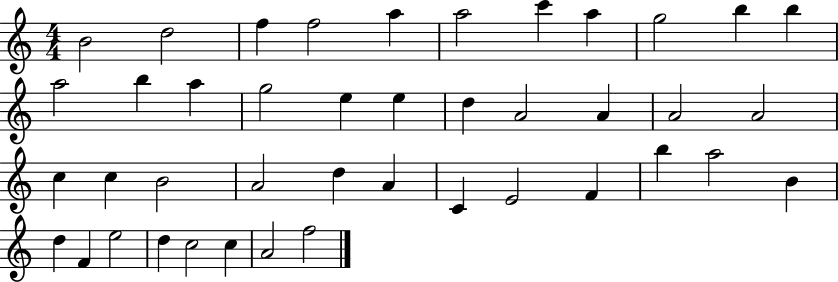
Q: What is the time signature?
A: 4/4